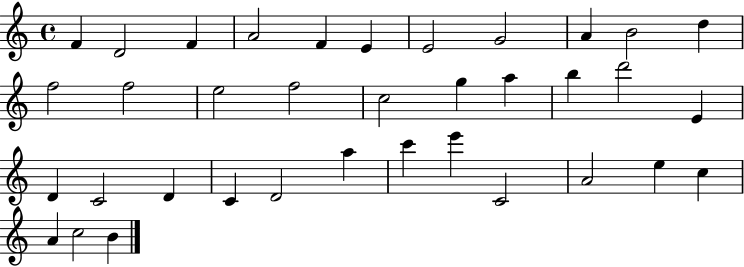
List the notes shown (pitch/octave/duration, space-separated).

F4/q D4/h F4/q A4/h F4/q E4/q E4/h G4/h A4/q B4/h D5/q F5/h F5/h E5/h F5/h C5/h G5/q A5/q B5/q D6/h E4/q D4/q C4/h D4/q C4/q D4/h A5/q C6/q E6/q C4/h A4/h E5/q C5/q A4/q C5/h B4/q